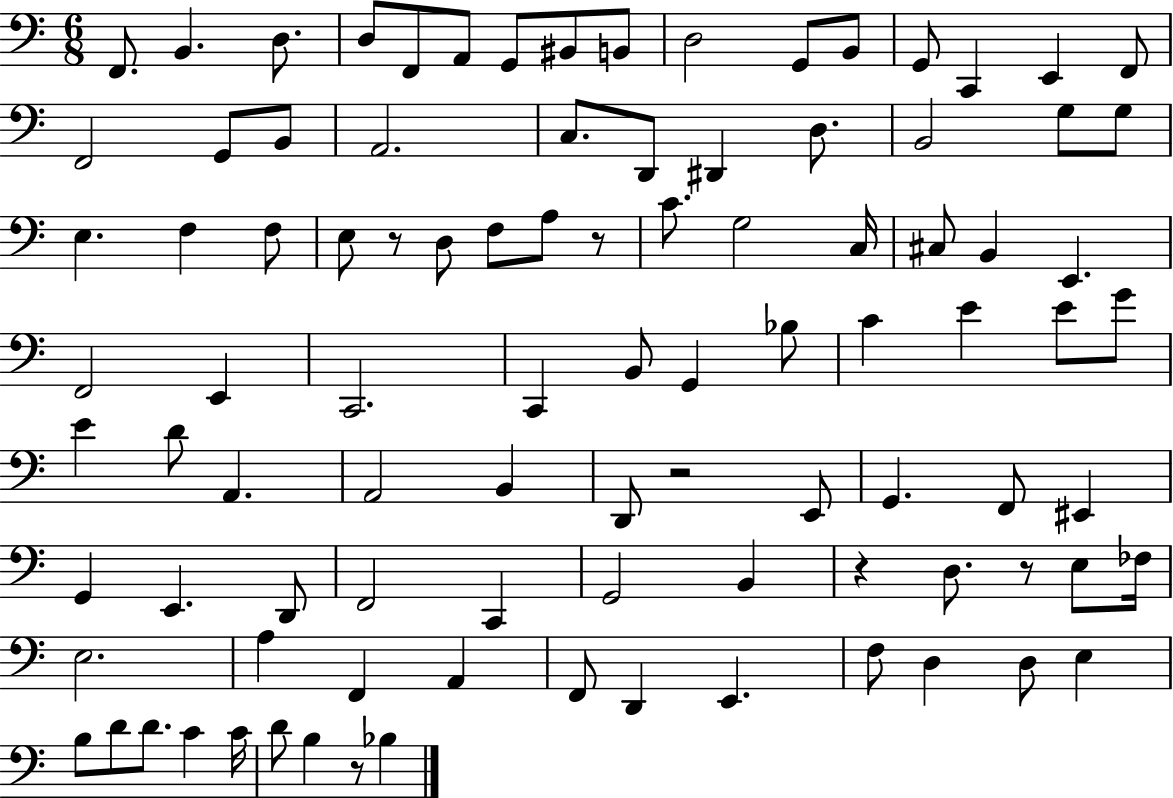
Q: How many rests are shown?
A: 6